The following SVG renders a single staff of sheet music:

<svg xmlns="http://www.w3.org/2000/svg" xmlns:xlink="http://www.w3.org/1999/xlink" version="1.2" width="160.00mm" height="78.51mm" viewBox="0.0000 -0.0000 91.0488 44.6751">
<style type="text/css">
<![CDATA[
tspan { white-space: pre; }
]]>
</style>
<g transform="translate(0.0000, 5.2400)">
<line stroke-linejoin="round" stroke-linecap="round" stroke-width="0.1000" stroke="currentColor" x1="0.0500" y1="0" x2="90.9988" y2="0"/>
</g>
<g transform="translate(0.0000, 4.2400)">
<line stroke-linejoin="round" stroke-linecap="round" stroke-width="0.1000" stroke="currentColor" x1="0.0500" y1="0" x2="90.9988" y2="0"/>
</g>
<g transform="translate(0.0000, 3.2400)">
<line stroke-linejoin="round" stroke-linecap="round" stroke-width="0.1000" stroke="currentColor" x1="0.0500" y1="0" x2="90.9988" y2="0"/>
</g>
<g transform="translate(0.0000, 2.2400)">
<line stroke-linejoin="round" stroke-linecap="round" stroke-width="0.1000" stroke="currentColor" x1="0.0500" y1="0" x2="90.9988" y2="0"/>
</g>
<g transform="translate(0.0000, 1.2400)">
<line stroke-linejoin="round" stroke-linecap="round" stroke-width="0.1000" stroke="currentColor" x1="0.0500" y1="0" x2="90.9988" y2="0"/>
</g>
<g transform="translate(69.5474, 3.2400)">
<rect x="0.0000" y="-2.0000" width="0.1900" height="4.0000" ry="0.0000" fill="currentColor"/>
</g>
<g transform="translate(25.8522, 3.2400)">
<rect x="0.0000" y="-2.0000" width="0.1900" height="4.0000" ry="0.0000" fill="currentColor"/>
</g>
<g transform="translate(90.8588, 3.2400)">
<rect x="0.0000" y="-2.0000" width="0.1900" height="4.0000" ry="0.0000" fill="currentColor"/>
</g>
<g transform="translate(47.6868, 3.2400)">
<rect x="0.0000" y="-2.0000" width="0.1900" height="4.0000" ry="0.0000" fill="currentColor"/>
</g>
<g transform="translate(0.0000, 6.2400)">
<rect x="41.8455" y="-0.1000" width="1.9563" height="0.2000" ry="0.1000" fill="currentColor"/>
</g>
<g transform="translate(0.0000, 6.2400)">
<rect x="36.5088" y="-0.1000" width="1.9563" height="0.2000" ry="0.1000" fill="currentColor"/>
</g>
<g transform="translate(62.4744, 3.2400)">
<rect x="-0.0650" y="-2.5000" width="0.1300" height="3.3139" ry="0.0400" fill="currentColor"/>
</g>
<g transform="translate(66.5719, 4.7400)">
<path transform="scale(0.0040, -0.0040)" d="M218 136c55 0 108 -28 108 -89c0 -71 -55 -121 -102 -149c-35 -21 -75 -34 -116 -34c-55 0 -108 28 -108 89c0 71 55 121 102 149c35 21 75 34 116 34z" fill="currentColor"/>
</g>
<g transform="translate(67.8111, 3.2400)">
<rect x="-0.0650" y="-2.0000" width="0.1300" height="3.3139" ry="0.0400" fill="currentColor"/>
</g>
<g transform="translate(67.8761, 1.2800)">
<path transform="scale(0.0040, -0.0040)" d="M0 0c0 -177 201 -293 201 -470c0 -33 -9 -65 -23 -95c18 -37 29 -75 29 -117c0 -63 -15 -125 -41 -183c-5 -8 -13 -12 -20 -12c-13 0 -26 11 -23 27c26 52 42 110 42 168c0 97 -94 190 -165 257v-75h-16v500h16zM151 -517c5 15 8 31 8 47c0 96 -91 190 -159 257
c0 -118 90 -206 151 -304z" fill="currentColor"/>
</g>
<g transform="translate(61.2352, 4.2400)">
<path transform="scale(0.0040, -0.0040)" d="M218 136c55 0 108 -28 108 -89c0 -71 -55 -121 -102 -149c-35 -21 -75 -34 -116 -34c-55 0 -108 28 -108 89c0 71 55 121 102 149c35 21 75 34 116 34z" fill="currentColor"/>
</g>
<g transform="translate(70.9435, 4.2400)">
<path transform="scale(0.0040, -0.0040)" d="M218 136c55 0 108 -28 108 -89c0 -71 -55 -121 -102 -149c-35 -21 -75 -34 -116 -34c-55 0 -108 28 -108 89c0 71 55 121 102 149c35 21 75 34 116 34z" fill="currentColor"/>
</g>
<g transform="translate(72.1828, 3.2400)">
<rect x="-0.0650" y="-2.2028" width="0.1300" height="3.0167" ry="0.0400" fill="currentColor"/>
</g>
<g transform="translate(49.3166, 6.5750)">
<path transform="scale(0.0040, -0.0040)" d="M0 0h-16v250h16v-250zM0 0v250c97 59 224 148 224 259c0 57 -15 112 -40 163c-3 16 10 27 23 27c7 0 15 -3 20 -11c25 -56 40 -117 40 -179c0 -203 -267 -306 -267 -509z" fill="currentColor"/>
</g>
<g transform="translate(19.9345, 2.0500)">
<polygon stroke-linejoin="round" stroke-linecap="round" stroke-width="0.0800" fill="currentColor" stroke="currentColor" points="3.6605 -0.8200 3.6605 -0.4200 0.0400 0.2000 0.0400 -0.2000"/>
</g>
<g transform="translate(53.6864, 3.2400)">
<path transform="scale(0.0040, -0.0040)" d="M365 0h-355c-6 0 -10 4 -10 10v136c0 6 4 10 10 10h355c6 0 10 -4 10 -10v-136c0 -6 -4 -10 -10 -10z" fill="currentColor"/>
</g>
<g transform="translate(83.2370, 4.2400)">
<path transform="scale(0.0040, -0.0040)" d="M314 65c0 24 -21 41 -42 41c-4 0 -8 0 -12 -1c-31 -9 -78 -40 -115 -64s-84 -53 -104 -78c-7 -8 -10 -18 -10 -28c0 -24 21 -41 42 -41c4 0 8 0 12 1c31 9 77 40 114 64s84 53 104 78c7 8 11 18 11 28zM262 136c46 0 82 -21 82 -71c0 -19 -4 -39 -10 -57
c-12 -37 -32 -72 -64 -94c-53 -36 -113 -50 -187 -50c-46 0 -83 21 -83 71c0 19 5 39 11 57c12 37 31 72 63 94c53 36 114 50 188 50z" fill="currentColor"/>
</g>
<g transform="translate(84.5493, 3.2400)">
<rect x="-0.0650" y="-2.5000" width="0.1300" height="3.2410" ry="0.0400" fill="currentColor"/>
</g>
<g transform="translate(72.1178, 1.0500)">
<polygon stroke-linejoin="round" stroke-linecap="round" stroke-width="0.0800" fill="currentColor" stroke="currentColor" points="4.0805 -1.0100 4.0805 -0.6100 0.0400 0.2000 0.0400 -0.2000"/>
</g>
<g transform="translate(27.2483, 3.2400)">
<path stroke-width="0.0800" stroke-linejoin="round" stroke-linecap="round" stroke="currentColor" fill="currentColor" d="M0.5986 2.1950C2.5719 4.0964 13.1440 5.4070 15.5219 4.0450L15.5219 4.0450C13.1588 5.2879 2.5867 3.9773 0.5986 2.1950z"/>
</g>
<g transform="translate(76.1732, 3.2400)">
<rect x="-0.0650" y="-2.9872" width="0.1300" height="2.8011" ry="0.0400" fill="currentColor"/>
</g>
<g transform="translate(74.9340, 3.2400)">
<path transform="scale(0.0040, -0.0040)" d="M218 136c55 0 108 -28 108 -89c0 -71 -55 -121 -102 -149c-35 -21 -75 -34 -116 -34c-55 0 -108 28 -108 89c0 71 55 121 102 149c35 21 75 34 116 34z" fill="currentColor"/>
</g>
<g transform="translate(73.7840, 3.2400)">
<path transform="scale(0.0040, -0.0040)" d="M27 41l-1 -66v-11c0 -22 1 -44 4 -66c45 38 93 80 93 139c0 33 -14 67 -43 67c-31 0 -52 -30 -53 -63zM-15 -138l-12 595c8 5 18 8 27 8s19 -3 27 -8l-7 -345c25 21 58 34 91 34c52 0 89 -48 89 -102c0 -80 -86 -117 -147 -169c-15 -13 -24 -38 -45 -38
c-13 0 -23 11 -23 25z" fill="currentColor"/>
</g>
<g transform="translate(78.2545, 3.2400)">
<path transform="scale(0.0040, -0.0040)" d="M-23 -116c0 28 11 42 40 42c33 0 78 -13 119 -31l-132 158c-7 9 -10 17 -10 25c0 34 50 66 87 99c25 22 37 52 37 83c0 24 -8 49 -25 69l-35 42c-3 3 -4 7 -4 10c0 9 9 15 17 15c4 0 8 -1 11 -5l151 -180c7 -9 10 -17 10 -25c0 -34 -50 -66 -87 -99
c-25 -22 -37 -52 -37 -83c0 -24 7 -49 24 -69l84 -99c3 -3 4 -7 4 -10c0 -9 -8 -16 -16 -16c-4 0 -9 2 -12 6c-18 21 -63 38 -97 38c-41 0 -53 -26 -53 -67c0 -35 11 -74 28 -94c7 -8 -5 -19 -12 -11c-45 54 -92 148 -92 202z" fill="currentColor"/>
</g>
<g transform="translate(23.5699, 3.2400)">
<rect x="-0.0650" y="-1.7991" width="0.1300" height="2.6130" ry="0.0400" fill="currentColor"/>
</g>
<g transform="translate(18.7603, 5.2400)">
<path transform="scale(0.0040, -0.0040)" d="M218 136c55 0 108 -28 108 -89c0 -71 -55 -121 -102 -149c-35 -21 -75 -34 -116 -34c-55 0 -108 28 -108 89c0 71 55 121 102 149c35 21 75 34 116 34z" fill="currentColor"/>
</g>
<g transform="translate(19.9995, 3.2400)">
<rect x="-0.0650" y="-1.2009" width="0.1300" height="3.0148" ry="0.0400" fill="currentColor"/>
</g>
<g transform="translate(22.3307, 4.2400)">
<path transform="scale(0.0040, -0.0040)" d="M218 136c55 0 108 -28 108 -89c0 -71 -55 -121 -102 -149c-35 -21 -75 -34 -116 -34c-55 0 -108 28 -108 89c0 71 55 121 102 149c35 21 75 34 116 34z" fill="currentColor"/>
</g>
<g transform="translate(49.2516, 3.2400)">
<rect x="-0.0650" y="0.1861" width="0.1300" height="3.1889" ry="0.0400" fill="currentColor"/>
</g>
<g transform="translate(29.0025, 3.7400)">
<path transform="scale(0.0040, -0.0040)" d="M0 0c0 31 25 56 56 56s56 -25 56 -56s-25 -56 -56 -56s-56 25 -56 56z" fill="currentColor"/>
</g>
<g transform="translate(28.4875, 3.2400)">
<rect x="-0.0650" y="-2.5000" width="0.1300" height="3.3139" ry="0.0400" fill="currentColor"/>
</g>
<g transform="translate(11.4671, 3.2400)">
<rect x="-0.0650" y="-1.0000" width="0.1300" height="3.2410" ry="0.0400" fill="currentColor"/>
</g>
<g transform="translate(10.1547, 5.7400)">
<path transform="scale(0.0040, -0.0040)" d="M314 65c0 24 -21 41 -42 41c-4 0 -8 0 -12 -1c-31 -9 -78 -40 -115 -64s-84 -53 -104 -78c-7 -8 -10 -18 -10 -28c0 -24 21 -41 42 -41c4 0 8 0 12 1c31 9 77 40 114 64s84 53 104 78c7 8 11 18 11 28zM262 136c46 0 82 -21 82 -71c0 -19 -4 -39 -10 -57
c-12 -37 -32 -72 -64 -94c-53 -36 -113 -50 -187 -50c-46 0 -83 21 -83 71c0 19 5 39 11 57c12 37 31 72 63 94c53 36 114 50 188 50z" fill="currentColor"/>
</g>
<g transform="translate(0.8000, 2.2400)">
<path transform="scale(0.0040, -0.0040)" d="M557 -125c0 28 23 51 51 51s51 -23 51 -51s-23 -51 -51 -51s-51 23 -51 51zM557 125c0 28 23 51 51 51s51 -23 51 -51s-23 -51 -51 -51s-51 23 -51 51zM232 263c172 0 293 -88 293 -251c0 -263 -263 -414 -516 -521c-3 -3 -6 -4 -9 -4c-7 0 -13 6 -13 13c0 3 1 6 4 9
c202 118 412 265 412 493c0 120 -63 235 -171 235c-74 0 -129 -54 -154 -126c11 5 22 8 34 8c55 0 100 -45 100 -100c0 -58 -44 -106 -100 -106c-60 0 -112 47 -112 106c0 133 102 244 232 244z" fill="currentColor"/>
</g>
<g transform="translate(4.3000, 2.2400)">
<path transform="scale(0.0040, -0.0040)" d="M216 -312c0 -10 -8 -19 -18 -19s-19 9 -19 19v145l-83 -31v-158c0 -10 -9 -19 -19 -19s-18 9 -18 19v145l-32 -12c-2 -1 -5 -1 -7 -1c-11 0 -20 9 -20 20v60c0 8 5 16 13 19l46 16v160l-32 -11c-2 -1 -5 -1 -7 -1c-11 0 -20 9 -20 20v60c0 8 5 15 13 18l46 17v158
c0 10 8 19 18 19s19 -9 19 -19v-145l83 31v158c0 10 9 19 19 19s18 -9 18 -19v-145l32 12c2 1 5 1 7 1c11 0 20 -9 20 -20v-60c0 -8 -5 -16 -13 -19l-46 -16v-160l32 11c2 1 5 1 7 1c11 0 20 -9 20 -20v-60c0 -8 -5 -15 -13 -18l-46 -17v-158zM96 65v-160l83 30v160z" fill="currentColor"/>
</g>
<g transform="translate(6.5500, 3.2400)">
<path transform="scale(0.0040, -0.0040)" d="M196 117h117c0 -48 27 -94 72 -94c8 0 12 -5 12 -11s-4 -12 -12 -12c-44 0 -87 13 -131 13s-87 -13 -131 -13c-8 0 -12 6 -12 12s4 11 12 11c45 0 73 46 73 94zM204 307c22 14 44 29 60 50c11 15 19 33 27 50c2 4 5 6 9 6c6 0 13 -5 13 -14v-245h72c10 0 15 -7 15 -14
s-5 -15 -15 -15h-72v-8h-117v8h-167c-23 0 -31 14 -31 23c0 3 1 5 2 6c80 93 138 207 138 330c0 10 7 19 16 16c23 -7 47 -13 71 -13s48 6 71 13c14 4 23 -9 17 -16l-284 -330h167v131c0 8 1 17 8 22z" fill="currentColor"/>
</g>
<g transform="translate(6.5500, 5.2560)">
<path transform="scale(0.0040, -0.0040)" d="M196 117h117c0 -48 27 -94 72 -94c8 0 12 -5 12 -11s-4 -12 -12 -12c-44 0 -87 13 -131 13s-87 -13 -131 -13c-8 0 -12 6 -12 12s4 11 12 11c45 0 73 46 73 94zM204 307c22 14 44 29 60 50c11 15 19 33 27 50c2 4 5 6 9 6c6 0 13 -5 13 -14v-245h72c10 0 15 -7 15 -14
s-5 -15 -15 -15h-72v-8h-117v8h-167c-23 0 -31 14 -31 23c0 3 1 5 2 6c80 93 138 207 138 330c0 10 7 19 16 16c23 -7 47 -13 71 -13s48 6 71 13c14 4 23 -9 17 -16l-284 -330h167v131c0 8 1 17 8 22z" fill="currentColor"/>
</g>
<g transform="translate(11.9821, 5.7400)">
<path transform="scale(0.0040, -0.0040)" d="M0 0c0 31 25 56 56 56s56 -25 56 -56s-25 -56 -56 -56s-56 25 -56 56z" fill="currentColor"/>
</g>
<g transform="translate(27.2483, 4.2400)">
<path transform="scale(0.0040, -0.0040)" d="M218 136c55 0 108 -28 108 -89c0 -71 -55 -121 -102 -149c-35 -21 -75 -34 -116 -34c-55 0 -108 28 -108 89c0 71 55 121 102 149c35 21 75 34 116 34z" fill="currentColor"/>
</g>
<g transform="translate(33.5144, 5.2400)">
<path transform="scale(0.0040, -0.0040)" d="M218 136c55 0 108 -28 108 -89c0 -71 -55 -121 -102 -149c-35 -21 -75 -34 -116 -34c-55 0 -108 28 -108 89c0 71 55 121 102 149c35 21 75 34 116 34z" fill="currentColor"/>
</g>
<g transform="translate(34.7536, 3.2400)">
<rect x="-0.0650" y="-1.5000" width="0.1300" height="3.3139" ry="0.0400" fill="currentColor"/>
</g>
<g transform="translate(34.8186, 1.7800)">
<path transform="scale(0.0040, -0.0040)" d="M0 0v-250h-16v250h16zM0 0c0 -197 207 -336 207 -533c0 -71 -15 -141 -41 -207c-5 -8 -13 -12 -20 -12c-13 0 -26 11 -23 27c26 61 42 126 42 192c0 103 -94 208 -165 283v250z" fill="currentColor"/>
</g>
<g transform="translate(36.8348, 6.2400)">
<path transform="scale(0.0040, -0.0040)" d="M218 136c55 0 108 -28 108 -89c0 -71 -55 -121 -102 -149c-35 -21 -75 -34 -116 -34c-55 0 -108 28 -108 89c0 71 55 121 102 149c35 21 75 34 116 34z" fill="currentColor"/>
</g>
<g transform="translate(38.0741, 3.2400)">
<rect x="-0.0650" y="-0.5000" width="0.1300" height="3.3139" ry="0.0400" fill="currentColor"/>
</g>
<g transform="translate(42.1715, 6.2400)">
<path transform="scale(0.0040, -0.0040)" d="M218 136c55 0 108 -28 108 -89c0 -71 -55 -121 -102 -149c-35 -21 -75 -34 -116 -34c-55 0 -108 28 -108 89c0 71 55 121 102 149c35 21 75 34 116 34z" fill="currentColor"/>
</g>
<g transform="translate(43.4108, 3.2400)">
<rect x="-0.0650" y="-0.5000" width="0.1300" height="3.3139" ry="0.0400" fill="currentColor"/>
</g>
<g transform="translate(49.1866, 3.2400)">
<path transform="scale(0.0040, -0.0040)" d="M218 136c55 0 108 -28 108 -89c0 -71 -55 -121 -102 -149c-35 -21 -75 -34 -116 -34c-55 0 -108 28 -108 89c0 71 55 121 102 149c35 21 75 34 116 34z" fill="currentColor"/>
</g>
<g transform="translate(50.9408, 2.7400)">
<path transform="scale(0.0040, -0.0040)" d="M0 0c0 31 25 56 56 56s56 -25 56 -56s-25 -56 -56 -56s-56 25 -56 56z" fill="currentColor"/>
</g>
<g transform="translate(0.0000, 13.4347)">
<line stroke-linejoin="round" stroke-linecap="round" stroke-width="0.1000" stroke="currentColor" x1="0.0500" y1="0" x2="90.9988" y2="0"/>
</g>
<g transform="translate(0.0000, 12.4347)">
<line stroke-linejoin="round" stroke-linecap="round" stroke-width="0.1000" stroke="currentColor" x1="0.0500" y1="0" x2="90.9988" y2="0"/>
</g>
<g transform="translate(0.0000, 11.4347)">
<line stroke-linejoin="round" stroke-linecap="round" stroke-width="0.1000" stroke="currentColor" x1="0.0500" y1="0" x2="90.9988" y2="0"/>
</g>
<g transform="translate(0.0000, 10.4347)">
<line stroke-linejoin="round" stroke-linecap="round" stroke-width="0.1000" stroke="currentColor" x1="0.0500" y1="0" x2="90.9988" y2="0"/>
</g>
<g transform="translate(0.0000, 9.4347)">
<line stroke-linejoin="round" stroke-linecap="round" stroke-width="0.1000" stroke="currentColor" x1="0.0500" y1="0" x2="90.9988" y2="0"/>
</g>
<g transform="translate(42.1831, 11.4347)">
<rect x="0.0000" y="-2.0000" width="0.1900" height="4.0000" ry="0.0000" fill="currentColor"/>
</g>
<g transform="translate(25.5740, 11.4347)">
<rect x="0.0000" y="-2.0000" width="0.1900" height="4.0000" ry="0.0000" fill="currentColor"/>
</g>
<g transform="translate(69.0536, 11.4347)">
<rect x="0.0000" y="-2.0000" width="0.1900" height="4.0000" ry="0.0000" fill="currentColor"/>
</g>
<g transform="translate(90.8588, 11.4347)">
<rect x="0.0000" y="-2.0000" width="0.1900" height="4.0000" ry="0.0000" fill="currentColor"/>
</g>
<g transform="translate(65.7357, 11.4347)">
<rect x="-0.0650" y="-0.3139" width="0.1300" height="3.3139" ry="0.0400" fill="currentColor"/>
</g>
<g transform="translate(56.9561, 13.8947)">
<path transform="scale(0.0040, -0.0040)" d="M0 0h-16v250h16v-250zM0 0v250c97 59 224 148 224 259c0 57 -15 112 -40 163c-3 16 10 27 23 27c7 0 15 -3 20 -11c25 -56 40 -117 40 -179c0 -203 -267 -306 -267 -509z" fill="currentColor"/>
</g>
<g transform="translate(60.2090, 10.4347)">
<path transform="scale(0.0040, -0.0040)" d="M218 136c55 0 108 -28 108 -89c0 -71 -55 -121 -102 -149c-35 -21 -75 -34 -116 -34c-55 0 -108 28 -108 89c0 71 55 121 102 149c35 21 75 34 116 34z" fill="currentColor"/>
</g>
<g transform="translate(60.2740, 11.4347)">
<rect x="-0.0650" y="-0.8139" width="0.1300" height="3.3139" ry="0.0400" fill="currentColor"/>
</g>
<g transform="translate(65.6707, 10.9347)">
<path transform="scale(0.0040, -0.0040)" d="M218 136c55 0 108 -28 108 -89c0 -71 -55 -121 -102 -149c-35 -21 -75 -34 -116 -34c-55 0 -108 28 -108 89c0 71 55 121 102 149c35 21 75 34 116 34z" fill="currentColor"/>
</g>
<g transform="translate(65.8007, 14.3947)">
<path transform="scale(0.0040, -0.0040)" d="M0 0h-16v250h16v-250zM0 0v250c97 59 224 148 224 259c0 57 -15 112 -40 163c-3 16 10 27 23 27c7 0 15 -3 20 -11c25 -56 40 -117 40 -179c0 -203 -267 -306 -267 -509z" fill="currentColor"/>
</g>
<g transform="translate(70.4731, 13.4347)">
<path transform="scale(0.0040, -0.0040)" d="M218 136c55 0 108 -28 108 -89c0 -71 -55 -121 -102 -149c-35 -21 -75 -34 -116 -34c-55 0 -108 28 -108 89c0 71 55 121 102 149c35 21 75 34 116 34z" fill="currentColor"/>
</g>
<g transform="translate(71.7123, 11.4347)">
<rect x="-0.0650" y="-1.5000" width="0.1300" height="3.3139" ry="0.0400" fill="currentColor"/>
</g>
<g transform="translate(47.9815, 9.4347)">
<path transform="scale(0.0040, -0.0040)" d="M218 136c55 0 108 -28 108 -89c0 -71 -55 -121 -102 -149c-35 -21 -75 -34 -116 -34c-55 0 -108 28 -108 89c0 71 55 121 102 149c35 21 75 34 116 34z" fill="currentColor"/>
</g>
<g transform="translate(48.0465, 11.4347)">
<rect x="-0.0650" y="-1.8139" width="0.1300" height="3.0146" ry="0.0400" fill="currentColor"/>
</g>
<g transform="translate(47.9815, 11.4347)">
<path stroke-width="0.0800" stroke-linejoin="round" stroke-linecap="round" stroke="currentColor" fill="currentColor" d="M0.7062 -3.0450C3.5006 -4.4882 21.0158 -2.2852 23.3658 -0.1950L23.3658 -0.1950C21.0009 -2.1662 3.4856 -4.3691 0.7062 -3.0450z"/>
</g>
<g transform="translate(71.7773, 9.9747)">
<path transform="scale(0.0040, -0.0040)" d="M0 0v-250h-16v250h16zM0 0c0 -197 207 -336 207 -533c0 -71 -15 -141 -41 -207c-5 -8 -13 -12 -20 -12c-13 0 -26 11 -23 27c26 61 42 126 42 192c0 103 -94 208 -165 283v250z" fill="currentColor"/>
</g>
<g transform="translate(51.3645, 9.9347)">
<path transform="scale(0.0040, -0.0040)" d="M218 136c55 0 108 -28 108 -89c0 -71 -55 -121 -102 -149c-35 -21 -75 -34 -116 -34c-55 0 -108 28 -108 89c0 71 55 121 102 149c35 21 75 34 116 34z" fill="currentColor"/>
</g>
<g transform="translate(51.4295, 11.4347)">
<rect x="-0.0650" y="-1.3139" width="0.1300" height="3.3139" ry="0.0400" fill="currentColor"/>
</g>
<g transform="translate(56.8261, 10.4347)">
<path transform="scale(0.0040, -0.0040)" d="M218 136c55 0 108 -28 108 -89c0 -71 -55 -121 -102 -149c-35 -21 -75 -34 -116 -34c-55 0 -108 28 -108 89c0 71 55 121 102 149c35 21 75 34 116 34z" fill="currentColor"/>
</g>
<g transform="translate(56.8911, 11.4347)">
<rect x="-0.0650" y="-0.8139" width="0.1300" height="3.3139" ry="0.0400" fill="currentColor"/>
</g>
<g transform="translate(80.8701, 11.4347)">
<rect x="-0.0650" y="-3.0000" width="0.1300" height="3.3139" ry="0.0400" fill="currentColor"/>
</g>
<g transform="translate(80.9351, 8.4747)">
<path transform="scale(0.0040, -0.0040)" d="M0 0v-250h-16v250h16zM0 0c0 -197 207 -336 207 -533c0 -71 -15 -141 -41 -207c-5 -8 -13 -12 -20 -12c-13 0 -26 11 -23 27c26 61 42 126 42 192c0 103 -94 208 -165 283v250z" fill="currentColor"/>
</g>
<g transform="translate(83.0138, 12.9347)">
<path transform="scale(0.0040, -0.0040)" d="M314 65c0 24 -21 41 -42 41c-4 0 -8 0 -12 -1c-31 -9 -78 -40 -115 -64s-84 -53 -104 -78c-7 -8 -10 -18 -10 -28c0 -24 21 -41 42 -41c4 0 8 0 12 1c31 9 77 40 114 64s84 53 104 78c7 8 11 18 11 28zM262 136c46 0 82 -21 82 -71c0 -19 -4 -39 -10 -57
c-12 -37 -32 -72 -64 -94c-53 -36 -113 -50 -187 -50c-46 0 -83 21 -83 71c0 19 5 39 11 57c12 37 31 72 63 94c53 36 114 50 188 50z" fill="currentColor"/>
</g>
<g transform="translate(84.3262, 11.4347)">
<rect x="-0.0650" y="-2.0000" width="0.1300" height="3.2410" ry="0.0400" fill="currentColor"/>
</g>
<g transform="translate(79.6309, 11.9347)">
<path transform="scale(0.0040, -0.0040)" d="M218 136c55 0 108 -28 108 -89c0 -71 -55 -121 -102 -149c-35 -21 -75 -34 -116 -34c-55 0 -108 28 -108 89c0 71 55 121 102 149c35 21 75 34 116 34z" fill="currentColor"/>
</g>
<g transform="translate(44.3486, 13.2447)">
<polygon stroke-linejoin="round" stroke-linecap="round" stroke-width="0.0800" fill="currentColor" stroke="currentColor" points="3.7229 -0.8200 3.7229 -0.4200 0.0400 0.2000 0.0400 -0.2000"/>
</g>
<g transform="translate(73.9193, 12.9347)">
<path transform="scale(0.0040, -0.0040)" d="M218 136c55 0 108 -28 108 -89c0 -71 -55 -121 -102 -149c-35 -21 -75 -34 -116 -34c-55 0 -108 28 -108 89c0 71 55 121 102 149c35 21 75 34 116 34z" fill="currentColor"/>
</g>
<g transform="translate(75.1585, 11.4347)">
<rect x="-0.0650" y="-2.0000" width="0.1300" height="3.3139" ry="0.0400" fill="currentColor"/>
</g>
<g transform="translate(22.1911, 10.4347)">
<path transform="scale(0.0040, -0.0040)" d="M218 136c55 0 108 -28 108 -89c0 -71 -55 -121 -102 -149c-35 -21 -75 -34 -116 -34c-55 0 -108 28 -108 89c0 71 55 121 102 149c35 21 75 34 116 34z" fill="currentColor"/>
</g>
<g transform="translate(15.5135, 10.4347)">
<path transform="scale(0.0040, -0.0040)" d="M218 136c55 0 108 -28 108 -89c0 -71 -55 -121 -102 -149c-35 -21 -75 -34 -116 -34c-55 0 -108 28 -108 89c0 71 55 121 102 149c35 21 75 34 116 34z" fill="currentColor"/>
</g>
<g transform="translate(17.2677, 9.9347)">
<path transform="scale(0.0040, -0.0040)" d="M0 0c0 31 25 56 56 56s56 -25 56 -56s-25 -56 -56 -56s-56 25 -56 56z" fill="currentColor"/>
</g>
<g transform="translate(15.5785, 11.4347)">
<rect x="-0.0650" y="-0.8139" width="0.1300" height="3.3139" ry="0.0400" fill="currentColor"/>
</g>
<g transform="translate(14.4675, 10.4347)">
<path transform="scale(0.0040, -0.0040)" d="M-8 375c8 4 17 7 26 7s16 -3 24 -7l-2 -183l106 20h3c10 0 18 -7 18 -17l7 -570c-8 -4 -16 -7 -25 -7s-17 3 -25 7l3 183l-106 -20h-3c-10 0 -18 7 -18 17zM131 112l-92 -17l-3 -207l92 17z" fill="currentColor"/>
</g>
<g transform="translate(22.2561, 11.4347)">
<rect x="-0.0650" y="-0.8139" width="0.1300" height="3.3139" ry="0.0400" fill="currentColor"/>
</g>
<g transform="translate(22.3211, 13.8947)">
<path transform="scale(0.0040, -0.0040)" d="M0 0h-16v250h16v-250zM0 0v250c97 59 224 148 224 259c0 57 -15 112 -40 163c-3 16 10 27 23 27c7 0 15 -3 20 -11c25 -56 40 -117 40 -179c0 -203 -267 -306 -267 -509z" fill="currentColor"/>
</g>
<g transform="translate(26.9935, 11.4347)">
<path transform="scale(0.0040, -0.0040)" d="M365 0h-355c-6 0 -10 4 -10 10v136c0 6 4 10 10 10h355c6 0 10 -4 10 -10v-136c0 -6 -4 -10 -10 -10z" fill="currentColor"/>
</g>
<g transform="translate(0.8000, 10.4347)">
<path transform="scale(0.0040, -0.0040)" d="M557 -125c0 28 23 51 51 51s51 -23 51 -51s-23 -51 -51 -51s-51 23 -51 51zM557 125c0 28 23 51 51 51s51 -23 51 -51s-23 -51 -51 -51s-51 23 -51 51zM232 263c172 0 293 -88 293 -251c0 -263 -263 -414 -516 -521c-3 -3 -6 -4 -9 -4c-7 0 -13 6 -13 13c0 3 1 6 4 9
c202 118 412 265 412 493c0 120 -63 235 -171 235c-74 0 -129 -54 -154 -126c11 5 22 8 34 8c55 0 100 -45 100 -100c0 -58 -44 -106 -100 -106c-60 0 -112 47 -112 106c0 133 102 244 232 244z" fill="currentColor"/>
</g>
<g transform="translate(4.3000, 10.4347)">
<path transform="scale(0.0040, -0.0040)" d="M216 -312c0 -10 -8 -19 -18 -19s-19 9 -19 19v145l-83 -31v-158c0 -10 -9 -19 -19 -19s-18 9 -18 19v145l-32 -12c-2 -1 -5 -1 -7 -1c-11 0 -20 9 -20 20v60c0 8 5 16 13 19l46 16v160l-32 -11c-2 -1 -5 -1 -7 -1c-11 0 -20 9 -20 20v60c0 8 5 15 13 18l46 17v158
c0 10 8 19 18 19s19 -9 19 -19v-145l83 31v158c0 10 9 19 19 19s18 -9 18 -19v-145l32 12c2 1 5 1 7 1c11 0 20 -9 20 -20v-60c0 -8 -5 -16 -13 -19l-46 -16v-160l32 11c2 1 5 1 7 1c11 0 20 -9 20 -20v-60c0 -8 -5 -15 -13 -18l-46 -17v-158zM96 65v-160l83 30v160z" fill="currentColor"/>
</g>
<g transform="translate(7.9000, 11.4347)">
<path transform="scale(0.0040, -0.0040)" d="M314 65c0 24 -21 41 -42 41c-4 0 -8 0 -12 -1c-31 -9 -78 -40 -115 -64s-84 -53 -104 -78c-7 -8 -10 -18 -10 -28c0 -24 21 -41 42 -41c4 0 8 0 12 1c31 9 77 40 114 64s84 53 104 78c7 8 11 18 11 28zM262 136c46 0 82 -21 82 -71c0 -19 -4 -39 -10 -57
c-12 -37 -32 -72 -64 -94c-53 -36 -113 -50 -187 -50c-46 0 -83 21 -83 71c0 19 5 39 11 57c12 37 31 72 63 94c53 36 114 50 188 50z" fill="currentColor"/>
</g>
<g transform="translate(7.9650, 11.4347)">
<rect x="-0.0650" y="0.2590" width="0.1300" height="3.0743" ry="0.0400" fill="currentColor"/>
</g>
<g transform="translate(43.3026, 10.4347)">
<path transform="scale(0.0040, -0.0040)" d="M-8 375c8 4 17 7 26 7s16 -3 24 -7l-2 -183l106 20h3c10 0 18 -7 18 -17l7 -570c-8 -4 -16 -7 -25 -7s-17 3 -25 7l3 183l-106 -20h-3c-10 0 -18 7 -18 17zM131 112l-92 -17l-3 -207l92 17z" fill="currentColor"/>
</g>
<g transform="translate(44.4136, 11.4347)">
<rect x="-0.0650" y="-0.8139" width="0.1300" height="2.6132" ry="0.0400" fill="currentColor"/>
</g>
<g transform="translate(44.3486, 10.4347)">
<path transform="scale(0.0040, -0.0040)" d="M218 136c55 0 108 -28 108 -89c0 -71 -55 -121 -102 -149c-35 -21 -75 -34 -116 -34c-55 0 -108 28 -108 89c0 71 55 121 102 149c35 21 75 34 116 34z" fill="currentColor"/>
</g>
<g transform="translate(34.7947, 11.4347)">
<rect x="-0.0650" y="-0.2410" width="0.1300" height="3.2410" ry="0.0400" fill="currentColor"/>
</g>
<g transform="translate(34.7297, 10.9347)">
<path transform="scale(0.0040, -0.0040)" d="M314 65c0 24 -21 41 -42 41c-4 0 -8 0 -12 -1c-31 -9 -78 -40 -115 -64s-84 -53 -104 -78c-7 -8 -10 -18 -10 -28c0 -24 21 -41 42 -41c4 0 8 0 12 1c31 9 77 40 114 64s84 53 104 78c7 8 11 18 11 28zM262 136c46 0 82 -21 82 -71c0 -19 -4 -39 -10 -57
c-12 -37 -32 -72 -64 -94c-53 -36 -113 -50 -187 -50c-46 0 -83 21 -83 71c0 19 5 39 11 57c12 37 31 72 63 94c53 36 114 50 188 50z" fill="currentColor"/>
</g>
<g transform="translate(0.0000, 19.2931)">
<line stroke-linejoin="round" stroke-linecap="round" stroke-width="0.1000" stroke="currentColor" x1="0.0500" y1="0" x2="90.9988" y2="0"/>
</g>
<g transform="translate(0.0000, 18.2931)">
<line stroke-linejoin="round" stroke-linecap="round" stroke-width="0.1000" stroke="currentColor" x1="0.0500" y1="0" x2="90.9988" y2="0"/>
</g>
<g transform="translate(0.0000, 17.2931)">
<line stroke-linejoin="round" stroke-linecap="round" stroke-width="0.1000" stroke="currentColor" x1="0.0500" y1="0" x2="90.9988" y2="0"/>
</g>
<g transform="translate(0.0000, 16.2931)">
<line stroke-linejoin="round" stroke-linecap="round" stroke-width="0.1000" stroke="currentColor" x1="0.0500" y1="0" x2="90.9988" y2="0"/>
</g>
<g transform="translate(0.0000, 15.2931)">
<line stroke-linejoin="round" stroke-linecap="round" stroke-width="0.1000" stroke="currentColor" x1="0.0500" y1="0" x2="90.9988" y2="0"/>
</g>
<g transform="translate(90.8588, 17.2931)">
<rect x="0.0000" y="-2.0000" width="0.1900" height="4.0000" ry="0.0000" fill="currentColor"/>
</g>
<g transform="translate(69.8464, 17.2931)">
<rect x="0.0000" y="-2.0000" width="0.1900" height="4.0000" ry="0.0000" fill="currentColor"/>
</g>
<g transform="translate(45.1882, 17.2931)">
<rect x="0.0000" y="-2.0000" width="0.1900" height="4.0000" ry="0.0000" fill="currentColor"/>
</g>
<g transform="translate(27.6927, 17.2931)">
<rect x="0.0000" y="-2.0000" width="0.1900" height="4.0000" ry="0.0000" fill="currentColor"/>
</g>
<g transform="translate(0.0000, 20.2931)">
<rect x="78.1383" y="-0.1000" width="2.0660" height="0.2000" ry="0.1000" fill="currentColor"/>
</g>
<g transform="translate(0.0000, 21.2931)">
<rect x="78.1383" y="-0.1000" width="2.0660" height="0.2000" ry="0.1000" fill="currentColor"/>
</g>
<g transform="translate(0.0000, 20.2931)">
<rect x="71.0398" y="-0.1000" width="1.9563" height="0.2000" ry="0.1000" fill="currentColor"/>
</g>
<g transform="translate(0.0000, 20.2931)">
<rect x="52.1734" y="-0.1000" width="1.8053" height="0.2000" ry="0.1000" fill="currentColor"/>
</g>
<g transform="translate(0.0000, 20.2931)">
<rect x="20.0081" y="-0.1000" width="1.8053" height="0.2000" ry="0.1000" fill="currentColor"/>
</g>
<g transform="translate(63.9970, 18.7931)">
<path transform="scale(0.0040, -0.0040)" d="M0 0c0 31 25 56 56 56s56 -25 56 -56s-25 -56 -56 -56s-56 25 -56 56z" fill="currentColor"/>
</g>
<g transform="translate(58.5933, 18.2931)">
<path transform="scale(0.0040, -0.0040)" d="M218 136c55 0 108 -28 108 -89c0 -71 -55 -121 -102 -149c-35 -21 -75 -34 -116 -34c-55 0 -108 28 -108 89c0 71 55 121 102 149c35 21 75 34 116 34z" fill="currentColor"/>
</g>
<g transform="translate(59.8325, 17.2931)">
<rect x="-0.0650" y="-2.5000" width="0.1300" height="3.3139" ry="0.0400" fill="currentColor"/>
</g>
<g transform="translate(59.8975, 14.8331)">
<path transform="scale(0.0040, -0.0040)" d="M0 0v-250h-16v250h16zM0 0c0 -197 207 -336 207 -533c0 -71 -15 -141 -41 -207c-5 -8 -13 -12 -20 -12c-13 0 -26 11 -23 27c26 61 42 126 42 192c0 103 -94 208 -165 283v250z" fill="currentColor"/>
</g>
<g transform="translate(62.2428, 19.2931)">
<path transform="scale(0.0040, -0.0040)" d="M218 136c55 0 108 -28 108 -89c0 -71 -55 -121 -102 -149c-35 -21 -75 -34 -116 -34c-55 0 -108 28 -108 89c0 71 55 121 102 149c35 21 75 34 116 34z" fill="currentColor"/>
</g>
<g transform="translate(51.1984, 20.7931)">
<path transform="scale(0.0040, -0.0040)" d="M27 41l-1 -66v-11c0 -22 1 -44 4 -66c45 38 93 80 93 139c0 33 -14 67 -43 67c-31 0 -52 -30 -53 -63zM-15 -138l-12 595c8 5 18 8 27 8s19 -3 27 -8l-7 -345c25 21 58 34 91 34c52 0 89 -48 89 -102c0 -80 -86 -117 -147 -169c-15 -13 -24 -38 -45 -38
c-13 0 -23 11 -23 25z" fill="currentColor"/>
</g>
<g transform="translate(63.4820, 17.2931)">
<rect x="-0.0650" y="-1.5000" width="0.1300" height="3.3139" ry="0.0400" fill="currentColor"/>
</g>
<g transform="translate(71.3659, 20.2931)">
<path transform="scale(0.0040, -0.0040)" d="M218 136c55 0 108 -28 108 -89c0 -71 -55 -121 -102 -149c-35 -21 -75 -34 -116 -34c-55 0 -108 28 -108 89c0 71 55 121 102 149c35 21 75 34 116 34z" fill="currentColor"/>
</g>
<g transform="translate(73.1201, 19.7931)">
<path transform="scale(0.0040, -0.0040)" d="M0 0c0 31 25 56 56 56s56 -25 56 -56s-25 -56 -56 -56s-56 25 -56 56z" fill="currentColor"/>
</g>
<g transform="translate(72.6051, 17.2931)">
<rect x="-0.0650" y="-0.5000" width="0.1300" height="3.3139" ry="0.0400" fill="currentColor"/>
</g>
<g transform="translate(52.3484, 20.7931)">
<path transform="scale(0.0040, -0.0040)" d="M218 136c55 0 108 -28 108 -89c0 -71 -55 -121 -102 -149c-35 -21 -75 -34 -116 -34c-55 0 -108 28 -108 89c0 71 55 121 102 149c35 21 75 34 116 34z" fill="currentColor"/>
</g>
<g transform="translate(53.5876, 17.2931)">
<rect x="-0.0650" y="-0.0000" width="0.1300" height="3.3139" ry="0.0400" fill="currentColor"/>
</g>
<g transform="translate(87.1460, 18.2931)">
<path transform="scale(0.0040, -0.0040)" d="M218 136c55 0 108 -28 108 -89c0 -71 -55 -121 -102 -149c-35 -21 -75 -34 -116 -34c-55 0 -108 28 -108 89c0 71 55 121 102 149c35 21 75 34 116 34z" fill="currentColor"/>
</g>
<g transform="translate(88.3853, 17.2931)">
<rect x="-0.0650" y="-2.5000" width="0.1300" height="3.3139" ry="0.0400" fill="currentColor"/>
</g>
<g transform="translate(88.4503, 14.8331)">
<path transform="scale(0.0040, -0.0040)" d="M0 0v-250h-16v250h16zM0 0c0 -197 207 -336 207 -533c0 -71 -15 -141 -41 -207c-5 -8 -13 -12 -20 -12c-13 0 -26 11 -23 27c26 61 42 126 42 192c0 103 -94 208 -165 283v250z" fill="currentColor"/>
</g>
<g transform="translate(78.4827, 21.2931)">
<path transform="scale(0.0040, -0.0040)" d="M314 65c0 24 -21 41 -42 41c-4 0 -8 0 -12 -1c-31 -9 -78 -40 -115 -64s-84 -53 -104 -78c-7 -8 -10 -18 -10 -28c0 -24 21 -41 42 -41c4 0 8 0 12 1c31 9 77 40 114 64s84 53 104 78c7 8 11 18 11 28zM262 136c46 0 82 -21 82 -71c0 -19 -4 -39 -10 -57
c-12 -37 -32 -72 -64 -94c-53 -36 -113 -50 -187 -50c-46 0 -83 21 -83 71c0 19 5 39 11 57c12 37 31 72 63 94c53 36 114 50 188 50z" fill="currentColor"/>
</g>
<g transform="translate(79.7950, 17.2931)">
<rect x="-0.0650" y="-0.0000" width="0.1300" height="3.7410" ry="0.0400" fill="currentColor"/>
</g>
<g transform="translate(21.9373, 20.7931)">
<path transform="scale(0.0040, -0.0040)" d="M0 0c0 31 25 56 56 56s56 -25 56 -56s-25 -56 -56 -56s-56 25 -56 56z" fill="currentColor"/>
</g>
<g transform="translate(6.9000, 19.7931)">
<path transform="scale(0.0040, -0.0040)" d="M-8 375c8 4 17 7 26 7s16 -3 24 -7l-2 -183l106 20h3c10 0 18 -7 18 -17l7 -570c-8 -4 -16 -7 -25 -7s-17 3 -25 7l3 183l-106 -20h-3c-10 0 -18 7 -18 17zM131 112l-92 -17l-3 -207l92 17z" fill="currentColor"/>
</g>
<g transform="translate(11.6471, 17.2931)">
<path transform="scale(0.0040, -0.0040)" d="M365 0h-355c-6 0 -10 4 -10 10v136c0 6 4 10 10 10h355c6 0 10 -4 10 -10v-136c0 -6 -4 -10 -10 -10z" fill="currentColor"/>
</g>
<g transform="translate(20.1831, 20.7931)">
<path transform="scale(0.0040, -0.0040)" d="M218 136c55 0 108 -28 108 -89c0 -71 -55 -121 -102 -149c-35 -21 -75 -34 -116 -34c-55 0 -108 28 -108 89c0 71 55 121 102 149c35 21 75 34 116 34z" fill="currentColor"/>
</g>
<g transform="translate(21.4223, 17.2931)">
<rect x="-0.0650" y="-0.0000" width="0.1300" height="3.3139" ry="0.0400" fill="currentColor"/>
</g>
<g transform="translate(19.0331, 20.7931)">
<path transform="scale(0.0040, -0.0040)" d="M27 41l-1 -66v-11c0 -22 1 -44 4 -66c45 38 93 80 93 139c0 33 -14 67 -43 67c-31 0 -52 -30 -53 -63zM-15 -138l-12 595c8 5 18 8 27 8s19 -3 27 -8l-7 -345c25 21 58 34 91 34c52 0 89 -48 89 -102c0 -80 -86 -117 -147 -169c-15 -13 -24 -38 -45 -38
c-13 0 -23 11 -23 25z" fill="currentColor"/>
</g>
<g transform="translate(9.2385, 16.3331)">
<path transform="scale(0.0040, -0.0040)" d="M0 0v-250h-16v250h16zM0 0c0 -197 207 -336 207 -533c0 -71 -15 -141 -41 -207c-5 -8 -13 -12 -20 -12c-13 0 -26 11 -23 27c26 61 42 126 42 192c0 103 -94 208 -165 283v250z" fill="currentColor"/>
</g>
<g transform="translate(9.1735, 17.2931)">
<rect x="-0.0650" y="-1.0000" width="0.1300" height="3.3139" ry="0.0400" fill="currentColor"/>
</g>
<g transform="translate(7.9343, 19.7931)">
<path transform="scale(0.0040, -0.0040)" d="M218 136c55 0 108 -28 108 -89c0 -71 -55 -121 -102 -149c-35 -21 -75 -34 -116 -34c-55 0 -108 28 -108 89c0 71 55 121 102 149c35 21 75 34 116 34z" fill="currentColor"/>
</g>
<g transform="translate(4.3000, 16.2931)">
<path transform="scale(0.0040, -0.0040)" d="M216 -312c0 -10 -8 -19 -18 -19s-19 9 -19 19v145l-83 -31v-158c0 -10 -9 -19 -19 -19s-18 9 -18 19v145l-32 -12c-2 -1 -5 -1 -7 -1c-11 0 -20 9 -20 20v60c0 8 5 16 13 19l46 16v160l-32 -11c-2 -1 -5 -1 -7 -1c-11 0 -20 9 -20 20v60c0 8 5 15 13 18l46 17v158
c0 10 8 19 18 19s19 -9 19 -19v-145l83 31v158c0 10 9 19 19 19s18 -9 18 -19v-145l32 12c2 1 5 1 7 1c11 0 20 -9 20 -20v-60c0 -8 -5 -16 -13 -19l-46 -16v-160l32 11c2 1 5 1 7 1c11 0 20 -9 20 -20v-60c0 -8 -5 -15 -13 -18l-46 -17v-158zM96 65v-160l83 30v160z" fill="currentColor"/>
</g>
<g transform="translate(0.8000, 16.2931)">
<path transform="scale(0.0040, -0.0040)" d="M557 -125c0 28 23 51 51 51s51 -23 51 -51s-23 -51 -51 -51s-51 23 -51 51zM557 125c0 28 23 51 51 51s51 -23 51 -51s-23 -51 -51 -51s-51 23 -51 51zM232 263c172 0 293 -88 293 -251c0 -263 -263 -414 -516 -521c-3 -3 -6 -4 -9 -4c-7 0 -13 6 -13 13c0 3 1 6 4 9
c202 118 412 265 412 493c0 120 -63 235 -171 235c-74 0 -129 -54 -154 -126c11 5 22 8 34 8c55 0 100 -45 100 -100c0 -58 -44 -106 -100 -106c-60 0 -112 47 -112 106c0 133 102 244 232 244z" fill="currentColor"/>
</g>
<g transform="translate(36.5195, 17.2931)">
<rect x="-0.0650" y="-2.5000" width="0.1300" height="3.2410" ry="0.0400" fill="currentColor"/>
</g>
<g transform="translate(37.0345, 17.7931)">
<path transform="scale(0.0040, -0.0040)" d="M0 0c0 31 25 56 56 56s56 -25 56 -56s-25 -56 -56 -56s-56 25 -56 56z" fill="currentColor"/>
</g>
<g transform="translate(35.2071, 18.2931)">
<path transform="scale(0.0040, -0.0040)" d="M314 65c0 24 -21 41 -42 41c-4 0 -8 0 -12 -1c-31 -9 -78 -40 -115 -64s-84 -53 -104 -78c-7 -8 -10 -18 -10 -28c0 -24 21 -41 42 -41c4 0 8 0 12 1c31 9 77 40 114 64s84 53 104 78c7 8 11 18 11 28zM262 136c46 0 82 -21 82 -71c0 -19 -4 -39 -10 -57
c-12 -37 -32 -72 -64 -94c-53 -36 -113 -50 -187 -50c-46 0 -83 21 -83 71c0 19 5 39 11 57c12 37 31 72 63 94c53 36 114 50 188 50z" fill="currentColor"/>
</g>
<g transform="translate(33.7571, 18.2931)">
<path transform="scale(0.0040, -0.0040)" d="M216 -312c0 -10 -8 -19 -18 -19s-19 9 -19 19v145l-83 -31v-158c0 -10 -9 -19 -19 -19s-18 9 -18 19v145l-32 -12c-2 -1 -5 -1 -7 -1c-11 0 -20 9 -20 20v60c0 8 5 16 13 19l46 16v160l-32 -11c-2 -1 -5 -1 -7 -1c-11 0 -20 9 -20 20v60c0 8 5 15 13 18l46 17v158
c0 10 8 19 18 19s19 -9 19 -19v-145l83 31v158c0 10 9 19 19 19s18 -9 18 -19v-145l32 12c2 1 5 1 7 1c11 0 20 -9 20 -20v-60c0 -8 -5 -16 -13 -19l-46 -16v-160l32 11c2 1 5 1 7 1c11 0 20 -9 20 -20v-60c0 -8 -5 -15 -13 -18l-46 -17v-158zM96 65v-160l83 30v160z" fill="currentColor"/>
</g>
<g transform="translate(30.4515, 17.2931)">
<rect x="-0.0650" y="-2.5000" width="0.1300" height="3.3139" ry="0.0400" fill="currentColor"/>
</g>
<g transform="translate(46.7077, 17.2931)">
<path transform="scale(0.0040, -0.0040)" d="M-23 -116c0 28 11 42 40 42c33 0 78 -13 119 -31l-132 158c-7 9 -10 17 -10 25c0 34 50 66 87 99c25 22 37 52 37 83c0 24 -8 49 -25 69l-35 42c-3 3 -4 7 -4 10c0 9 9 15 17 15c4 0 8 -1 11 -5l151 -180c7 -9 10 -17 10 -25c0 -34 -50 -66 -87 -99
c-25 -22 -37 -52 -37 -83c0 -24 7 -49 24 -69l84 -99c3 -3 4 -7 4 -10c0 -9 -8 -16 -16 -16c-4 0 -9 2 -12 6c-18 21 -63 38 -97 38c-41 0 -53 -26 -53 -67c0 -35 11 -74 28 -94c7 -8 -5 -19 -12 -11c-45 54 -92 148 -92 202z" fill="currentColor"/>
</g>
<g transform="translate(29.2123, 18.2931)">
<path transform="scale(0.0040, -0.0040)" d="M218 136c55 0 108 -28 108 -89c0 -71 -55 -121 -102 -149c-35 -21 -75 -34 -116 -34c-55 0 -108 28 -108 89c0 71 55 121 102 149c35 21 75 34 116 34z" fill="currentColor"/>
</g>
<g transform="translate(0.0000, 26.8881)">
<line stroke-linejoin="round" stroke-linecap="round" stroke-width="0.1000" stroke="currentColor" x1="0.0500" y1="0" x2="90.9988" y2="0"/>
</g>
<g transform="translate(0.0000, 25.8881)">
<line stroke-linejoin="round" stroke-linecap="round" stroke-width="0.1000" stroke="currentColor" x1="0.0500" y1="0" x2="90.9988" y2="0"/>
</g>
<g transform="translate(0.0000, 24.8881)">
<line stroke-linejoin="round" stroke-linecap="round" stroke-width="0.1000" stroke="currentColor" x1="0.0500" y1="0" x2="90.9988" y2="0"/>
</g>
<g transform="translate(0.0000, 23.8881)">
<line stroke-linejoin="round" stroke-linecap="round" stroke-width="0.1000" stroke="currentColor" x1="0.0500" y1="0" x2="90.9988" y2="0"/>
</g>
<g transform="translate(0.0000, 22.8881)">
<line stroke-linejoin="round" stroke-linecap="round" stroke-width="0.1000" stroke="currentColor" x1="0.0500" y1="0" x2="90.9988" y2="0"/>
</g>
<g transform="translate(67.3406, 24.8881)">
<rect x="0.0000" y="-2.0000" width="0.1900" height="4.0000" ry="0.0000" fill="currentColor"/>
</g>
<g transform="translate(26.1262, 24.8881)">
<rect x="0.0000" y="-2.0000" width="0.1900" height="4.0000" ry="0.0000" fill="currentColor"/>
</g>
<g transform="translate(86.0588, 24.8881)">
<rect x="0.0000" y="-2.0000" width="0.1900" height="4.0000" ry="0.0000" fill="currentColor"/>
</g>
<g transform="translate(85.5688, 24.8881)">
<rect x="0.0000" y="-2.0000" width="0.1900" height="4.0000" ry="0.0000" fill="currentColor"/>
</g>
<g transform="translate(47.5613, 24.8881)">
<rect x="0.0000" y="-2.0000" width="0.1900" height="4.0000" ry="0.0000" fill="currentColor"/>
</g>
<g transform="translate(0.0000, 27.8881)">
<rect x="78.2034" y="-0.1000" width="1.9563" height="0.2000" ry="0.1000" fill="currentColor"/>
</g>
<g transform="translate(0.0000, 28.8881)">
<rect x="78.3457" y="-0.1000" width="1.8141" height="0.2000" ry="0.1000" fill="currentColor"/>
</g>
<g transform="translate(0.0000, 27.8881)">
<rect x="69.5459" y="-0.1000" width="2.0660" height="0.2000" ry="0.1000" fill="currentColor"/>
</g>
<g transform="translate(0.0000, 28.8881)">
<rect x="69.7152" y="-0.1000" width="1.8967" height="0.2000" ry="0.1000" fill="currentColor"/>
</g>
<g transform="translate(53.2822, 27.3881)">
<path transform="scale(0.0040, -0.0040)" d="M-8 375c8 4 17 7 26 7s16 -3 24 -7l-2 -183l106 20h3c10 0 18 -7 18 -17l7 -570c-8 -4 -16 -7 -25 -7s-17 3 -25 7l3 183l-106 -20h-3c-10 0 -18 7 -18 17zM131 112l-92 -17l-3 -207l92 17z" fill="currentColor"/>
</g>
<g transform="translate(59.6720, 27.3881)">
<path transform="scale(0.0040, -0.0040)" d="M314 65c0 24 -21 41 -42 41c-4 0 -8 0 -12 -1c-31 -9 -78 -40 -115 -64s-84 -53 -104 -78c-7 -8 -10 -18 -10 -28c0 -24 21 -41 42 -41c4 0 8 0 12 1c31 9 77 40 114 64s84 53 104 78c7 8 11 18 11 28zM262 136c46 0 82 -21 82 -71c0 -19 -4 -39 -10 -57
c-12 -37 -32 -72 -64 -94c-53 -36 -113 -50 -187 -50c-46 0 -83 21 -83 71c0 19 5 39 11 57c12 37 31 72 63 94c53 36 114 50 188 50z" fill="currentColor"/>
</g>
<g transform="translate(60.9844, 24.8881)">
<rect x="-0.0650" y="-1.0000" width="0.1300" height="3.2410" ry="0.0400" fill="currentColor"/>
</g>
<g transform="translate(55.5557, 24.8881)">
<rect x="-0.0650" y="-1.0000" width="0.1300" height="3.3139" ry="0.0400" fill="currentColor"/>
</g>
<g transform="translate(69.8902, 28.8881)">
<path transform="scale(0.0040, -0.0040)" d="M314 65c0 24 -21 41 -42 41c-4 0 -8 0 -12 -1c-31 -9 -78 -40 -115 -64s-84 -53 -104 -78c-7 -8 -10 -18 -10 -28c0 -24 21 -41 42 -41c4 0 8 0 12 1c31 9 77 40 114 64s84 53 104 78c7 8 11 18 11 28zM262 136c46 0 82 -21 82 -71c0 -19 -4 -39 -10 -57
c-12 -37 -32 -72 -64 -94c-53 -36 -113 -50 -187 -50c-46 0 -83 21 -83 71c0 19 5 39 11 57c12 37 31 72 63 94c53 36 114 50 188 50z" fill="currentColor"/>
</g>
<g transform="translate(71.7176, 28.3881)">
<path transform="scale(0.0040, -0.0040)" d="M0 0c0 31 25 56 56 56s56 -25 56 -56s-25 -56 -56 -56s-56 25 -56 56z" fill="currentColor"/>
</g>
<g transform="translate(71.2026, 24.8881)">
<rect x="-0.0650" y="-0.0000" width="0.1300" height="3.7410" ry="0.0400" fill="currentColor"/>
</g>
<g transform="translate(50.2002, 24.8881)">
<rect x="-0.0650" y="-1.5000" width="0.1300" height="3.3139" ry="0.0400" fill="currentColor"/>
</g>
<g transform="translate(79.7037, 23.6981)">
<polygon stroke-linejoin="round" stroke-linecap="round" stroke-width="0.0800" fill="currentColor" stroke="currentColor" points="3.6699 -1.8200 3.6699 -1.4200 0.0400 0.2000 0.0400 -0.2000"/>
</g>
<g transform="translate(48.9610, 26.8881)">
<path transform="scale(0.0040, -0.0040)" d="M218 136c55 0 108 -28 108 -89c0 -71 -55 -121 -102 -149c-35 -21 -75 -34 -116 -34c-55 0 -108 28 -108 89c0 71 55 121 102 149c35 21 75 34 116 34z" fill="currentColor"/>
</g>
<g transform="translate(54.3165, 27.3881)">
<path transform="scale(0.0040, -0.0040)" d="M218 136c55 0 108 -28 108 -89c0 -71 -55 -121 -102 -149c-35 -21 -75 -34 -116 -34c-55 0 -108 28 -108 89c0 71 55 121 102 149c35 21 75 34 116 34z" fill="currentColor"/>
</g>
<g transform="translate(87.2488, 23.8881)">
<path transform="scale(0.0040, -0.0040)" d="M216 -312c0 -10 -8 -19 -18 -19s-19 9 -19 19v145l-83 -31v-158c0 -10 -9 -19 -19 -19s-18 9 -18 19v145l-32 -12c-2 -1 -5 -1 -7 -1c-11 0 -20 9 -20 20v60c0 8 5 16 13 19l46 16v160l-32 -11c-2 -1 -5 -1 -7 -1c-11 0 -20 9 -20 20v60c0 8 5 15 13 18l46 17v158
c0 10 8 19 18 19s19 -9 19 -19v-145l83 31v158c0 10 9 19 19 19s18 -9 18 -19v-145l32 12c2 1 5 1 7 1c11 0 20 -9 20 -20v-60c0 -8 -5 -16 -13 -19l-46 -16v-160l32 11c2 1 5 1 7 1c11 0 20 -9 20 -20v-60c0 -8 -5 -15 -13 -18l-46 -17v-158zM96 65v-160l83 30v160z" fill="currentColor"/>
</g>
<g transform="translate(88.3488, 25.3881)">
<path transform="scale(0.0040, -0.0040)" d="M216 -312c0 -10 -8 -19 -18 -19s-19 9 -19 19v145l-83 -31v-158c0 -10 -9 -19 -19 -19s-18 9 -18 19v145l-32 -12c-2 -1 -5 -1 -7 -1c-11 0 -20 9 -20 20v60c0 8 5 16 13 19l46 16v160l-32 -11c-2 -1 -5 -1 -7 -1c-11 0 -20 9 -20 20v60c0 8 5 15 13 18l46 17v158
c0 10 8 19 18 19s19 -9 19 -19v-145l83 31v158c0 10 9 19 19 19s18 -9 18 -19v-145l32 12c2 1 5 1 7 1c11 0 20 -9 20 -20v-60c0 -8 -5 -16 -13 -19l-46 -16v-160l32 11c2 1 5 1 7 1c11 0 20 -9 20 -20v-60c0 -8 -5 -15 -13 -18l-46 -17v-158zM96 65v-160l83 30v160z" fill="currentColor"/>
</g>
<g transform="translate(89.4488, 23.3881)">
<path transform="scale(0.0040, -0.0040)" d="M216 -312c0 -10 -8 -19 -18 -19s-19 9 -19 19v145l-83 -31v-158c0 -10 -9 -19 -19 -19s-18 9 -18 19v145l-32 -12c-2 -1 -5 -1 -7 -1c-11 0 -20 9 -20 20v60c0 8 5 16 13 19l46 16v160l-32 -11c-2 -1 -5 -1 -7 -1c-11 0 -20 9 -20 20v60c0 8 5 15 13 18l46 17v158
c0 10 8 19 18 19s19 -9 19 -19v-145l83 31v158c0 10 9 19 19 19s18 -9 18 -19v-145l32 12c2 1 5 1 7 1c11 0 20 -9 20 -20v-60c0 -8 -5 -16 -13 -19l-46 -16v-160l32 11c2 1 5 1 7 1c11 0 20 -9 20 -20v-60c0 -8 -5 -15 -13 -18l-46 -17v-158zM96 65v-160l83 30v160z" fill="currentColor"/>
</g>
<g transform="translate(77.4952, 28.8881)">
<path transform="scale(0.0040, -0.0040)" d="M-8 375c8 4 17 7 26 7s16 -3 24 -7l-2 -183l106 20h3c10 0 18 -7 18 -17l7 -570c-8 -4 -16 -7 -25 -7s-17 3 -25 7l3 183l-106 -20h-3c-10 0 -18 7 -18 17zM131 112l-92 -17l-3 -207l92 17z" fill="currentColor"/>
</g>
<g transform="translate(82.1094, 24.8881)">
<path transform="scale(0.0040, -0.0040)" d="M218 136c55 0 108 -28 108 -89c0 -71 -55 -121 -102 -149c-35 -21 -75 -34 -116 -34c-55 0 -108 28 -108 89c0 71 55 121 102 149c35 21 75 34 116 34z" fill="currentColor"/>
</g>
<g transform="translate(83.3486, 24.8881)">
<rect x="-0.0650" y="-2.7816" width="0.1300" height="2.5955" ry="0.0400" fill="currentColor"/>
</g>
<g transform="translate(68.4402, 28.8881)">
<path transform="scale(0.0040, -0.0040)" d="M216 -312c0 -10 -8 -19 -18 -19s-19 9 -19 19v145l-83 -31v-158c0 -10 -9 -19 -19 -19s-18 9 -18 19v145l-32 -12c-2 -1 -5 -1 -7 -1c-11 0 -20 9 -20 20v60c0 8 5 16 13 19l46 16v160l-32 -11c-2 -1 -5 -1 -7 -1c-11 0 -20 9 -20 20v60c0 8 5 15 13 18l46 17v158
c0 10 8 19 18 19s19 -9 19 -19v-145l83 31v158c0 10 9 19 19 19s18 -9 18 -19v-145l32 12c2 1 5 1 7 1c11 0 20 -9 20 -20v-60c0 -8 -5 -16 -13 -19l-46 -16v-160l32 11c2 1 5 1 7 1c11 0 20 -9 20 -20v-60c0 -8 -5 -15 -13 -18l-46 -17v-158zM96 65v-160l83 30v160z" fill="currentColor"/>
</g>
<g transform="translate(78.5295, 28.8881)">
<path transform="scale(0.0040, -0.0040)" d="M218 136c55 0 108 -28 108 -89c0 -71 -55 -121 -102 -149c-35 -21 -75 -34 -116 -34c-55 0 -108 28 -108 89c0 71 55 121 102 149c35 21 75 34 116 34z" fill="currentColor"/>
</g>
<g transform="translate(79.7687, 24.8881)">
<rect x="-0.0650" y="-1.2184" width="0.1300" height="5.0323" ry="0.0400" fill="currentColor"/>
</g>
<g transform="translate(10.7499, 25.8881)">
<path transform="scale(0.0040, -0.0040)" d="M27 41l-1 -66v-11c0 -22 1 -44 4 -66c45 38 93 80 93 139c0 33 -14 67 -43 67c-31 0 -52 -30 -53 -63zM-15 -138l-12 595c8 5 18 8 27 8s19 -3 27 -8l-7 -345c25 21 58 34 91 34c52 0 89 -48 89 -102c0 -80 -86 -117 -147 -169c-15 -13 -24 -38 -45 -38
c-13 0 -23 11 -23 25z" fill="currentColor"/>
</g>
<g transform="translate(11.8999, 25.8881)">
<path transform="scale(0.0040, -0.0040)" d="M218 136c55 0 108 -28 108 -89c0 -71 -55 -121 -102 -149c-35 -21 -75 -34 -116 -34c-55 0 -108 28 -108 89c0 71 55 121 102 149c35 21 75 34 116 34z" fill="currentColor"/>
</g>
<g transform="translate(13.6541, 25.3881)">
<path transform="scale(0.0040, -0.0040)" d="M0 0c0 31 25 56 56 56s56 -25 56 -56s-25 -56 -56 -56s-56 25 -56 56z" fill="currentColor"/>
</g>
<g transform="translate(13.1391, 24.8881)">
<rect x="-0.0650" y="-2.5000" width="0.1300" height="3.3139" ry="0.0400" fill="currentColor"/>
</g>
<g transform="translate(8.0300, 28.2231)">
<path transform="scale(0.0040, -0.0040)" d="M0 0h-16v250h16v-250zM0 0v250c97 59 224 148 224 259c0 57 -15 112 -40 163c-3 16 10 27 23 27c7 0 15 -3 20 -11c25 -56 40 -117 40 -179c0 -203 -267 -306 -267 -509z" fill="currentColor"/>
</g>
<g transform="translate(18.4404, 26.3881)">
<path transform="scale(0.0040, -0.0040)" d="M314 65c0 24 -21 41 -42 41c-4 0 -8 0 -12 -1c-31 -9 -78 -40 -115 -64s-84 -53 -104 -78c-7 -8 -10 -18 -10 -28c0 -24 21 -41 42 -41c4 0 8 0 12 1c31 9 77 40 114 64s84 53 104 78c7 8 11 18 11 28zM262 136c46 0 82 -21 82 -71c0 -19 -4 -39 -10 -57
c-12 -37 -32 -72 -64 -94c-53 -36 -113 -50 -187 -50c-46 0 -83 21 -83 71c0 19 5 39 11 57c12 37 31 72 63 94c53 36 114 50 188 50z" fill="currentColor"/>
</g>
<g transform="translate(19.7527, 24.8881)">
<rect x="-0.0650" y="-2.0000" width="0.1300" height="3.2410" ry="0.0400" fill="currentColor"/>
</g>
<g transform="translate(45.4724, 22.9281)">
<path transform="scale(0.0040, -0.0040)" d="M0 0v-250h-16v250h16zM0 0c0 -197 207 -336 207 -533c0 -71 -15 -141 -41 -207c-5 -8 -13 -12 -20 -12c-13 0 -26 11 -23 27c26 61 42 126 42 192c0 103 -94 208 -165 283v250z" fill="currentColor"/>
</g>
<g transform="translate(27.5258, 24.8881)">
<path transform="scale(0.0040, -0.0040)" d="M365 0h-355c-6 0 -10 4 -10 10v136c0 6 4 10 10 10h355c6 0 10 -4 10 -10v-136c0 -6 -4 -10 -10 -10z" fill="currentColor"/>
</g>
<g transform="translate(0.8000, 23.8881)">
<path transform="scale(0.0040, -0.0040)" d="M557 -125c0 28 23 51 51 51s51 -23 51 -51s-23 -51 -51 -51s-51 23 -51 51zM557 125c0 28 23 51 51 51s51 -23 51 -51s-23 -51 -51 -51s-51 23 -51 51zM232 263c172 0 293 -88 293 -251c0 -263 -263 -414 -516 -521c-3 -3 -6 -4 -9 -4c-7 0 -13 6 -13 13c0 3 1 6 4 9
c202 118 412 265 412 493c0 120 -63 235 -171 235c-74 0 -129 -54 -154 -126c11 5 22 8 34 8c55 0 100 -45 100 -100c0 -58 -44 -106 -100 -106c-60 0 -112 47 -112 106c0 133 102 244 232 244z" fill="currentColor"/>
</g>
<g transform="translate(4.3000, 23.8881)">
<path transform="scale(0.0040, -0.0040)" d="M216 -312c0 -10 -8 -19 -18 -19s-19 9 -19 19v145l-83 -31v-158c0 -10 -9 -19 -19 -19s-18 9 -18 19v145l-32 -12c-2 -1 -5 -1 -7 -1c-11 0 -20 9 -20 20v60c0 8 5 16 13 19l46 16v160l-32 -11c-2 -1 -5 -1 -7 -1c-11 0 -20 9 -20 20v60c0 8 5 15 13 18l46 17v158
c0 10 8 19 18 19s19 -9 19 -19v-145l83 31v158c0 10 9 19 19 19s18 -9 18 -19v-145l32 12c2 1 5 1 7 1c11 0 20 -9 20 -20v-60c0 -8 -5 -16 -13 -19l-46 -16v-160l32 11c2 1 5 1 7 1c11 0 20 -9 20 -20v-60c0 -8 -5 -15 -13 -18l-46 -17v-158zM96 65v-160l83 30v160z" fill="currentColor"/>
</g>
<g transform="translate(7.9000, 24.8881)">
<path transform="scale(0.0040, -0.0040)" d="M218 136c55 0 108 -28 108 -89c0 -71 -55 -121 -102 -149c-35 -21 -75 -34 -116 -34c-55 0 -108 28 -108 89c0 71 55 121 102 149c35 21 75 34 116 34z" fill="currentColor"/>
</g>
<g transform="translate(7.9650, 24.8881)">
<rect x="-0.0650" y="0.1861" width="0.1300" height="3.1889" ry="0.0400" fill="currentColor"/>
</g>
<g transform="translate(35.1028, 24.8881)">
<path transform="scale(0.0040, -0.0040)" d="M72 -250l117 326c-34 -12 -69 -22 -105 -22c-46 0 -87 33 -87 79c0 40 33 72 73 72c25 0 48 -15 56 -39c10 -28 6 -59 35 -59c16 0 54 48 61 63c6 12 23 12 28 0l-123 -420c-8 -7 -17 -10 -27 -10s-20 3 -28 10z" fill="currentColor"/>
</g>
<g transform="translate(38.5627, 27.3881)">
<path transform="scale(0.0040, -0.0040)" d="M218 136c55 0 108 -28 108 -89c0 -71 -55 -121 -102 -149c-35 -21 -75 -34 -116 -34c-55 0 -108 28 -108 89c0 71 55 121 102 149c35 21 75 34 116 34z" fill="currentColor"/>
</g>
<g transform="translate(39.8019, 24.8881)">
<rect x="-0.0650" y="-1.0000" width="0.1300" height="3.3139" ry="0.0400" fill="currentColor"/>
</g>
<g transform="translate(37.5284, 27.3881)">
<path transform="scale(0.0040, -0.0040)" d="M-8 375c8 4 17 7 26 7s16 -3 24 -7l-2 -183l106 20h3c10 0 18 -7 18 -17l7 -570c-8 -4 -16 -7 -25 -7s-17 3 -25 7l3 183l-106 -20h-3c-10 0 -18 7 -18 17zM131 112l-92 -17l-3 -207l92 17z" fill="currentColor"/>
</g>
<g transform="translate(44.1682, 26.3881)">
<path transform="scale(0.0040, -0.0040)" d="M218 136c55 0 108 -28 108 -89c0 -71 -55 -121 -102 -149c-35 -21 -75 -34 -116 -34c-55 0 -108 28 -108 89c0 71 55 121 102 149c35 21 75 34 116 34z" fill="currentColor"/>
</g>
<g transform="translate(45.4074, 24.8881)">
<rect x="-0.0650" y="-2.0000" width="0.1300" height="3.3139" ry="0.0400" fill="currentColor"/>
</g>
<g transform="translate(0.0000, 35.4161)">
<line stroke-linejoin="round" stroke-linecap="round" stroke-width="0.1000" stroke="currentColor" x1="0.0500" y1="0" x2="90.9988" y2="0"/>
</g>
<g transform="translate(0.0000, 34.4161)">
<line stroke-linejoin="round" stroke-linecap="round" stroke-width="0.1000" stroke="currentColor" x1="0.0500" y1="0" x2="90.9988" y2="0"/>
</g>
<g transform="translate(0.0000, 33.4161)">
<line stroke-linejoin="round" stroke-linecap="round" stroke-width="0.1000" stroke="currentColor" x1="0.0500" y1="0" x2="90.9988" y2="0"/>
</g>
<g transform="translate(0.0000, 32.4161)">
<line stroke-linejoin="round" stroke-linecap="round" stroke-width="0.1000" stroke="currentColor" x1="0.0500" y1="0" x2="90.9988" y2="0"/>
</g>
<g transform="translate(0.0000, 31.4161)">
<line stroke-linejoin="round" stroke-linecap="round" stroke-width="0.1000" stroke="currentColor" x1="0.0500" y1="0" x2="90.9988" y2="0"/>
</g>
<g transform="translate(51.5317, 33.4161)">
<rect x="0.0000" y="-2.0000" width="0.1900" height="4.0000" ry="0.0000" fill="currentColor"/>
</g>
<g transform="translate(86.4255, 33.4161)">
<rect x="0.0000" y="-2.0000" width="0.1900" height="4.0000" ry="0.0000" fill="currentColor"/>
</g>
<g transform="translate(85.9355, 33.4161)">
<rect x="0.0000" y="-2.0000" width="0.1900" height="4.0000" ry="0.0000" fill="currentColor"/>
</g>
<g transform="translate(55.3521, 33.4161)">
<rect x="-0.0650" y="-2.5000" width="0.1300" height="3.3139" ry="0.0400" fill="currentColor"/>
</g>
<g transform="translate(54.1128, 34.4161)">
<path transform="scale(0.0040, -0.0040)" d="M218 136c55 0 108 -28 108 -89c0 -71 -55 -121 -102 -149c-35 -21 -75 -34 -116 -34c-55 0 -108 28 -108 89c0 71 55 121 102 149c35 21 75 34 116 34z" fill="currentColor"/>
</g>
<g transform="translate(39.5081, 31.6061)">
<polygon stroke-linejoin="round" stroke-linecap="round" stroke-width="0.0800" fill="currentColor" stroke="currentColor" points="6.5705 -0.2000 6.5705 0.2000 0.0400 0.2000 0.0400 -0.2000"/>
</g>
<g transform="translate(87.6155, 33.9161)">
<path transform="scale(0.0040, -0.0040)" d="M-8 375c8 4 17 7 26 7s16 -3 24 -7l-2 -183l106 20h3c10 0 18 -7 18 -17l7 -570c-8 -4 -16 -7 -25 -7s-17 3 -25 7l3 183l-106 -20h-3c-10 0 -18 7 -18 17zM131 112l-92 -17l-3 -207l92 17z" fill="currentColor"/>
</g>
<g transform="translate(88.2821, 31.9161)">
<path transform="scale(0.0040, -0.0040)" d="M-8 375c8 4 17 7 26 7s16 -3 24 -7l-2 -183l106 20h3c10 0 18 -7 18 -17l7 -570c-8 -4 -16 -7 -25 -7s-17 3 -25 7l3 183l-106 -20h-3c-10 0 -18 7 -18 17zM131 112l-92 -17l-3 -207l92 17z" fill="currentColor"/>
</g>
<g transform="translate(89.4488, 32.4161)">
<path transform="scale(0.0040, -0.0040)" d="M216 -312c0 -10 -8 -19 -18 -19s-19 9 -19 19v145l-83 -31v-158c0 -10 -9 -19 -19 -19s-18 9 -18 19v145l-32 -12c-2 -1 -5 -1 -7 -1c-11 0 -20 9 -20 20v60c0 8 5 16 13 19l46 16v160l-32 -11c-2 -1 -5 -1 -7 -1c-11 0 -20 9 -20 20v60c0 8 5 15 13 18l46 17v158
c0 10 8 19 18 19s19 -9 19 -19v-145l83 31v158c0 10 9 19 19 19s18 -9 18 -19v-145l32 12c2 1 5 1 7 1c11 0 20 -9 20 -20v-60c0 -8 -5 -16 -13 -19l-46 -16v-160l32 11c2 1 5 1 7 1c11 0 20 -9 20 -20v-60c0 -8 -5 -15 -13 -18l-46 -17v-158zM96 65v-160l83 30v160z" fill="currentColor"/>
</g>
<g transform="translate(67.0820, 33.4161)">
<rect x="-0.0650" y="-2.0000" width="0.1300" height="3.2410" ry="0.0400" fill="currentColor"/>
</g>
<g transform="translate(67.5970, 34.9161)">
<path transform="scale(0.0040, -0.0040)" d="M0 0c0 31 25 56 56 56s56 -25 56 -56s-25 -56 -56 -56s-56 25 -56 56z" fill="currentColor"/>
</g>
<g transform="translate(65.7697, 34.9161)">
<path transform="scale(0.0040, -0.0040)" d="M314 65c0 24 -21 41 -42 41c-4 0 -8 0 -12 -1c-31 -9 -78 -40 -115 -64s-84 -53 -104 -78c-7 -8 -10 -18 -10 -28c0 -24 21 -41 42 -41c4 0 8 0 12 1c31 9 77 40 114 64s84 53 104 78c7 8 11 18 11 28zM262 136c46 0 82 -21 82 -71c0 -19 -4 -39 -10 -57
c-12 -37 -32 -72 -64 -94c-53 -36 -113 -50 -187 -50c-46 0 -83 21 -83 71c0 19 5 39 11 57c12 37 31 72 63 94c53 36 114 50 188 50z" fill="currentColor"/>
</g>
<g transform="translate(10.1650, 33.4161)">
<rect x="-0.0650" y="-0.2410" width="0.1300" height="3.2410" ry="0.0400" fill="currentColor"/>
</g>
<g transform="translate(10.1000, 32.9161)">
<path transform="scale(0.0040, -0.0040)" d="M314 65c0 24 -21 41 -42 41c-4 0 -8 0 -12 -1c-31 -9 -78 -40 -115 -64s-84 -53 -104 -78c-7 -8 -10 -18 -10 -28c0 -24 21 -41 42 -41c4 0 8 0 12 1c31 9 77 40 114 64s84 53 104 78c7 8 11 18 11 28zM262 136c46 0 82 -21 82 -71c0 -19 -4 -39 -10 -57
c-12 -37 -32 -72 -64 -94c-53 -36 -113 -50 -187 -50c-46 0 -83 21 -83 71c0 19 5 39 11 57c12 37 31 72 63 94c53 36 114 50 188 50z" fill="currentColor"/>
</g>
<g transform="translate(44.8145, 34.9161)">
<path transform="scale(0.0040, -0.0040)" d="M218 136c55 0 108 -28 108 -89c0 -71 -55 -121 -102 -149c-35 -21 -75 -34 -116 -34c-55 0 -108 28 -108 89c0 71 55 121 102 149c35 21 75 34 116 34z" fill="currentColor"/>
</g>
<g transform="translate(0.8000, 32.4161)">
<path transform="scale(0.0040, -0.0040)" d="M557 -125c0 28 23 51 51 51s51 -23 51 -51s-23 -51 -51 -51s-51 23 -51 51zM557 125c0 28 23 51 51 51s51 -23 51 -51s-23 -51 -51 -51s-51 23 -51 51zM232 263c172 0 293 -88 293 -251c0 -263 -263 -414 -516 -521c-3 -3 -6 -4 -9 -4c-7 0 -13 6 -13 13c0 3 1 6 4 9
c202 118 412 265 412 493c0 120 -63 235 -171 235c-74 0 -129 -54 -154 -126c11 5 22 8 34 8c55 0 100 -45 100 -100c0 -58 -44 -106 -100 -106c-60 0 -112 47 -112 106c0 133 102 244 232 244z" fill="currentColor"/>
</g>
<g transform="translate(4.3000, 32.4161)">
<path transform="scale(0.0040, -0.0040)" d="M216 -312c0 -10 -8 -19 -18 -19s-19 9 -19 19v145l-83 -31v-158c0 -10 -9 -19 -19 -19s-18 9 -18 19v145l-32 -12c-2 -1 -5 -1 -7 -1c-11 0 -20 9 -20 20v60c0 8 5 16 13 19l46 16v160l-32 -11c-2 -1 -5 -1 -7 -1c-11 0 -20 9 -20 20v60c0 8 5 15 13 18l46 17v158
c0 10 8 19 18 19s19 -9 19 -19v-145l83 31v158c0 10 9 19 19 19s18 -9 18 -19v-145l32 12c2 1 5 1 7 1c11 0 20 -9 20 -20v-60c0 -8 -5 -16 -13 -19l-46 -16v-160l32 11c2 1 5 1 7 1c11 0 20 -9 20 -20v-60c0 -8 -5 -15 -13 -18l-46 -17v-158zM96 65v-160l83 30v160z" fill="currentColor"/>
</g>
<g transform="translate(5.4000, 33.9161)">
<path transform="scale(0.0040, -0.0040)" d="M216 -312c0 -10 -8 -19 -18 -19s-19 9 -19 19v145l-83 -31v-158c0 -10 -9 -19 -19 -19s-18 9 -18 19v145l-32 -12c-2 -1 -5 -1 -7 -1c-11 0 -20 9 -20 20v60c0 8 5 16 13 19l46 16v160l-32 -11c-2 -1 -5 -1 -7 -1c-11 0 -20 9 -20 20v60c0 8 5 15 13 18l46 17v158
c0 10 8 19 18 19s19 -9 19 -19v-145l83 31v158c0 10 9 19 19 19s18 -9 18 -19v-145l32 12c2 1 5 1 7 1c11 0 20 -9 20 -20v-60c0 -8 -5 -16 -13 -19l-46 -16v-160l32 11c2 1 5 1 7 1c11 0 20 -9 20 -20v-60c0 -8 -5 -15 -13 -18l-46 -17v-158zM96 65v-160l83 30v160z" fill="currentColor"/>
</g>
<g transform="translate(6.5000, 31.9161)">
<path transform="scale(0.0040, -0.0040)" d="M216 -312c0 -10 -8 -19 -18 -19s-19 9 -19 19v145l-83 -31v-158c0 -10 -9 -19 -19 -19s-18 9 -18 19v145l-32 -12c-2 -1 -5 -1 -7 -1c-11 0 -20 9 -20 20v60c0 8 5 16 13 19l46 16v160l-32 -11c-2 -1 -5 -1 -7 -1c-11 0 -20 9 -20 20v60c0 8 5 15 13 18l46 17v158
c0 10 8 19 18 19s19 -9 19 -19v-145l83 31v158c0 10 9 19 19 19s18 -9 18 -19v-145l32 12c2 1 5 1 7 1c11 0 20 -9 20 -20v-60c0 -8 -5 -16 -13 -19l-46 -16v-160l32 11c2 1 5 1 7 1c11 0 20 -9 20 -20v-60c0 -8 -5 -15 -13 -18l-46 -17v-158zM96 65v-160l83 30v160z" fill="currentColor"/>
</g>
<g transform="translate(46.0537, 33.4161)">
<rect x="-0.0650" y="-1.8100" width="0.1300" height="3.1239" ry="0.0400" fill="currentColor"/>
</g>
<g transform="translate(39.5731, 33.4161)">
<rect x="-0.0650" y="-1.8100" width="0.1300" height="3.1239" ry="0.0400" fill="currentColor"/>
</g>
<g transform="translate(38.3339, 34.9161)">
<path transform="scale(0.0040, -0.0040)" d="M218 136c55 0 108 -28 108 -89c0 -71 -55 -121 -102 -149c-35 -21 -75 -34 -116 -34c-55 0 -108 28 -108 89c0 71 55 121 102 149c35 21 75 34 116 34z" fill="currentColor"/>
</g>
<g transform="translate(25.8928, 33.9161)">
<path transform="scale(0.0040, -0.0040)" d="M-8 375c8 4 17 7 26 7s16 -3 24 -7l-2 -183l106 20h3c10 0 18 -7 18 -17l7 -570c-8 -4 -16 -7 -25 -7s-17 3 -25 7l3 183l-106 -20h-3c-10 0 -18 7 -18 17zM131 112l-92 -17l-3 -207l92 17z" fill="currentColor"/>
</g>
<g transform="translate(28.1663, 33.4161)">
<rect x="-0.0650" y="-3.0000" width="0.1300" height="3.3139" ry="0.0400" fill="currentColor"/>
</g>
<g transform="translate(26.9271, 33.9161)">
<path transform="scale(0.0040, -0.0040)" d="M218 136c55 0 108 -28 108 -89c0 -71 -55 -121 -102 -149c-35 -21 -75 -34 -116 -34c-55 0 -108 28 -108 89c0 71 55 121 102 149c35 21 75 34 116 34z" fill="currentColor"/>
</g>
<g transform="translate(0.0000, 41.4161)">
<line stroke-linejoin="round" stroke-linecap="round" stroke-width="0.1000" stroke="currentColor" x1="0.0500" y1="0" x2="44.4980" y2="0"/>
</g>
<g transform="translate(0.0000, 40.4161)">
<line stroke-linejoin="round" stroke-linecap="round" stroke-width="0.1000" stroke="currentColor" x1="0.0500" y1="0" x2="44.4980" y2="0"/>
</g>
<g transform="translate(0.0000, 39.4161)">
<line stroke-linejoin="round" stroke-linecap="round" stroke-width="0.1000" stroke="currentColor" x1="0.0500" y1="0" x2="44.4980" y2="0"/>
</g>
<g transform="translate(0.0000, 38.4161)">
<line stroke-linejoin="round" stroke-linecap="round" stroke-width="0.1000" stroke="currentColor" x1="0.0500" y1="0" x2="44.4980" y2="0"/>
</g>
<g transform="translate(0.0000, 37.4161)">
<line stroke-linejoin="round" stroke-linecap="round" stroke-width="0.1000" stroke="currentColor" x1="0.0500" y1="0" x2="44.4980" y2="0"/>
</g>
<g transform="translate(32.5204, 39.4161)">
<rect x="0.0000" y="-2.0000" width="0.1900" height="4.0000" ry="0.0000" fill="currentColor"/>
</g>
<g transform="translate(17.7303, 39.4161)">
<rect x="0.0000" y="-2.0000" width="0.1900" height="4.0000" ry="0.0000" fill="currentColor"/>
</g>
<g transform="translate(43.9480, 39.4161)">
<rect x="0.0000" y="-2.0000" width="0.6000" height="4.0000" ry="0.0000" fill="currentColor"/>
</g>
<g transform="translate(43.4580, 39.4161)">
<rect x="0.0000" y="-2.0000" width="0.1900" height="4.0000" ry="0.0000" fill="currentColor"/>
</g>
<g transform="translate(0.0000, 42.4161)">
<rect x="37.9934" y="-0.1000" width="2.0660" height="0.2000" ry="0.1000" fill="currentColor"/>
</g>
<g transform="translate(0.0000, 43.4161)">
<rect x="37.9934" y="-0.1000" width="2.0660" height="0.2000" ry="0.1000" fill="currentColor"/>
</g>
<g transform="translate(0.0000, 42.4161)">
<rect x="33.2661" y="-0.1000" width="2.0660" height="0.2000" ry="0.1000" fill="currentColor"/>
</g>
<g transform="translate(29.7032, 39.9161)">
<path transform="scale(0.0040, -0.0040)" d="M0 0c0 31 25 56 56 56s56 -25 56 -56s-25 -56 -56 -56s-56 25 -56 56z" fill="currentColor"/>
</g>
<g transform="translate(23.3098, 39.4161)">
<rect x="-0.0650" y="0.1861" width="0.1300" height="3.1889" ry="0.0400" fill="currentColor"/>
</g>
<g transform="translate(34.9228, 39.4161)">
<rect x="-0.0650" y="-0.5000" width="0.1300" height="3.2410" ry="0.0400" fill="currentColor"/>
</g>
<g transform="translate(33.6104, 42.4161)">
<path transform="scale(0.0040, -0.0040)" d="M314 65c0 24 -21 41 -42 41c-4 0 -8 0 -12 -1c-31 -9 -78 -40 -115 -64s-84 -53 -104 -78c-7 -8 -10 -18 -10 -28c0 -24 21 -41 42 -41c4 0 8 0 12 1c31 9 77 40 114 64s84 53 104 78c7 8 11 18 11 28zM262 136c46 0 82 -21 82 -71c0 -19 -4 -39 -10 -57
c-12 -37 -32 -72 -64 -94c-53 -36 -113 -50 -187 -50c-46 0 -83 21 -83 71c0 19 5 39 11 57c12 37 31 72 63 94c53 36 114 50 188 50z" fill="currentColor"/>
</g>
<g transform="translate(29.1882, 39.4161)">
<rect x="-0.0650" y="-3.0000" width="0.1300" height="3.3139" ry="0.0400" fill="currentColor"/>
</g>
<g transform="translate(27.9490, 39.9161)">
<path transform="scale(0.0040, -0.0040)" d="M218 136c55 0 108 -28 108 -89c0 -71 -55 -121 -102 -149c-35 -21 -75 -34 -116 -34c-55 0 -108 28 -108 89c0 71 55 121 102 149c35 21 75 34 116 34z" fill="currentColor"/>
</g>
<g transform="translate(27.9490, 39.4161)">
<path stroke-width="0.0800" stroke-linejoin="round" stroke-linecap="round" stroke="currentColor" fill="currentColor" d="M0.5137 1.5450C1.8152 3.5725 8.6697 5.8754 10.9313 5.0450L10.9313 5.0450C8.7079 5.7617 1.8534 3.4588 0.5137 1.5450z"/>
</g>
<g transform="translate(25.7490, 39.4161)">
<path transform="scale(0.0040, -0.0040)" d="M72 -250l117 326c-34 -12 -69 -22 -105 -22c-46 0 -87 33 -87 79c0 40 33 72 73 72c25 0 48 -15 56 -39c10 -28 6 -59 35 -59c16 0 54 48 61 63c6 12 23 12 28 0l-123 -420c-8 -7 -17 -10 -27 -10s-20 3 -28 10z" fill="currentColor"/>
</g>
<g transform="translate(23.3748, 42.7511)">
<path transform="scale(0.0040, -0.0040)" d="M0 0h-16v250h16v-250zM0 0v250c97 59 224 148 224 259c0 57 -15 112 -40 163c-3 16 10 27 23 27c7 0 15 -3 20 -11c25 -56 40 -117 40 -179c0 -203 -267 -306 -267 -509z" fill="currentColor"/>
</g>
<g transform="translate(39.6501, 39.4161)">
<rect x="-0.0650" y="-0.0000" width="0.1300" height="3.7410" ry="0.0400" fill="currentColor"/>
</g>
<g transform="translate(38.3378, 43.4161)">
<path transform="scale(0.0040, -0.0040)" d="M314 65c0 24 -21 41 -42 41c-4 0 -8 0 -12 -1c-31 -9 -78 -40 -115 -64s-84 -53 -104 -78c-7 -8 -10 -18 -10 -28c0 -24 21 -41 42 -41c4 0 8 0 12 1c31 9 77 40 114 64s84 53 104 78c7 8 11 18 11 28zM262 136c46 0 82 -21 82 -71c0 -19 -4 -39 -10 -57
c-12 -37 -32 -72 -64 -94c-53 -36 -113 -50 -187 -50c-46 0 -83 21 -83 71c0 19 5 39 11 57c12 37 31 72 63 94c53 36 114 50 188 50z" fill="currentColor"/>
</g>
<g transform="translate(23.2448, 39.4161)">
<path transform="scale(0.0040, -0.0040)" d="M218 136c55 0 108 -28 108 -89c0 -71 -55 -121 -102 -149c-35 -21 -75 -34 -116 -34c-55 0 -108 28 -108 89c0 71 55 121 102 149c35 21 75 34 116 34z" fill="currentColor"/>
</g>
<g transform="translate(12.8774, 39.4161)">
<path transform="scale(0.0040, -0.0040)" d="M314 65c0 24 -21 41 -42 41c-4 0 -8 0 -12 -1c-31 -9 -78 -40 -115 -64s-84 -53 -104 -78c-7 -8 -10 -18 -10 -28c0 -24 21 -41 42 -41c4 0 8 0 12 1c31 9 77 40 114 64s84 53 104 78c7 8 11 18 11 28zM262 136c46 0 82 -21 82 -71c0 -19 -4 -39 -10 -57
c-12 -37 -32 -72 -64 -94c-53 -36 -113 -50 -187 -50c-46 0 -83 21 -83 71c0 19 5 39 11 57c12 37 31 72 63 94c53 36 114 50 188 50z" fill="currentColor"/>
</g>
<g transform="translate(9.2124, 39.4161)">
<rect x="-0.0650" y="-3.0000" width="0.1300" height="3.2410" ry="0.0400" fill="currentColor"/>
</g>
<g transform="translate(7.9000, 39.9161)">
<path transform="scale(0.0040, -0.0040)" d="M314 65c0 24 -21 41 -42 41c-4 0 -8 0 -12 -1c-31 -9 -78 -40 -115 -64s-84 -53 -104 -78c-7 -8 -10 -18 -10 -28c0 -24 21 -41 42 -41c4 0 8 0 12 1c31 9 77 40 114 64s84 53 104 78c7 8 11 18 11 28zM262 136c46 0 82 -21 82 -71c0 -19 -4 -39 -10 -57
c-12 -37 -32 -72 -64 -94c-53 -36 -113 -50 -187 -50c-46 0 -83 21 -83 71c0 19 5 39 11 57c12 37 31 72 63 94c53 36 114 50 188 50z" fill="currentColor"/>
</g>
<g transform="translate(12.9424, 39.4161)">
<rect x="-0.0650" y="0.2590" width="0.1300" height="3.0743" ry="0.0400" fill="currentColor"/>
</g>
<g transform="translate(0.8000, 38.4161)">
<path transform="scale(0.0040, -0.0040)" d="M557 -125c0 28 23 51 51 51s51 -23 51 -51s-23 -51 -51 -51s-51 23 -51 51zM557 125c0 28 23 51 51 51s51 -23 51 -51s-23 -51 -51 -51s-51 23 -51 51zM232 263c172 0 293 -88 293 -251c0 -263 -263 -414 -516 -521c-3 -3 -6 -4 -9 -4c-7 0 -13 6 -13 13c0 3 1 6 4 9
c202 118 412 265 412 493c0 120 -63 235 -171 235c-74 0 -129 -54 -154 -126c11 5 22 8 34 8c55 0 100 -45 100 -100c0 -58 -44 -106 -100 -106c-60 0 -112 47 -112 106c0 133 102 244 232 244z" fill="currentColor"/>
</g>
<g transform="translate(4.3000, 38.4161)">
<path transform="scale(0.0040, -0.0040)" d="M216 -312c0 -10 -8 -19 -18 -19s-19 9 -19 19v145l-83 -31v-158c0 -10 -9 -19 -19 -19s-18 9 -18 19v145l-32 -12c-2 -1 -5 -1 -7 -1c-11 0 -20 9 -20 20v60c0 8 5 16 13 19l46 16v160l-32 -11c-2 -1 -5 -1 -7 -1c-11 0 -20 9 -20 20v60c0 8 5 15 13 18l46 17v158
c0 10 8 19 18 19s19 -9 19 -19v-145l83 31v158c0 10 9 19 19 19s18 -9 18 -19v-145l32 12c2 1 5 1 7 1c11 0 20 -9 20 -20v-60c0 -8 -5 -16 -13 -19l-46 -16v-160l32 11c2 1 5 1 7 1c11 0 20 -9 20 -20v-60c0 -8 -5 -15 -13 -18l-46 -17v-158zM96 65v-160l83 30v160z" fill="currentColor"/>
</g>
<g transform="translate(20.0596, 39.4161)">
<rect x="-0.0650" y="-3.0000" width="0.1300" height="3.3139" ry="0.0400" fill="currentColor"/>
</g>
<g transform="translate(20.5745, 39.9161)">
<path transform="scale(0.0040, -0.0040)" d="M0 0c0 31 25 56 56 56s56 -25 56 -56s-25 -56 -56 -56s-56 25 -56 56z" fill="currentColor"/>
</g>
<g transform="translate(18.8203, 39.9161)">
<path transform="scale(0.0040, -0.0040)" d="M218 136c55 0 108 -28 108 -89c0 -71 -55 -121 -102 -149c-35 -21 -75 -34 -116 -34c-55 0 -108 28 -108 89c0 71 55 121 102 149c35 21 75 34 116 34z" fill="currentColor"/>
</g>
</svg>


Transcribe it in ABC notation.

X:1
T:
M:4/4
L:1/8
K:G clef=bass
F,,6 G,, B,, | (B,,3 G,, E,,2 E,,2) | D,3/2 z4 B,,2 A,,/2 | B,, _D, z2 B,,4 |
D,4 =F,3 =F, | z4 E,4 | =F, (A, G,2 =F, =F,2 E, | G,,) A,,2 C, A,,4 |
=F,, z4 _D,,3 | B,,2 ^B,,6 | z2 _D,,2 B,, G,,3 | E,,3 C,,4 B,, |
D, _B,,3 A,,4 | z4 z =F,,2 A,, | G,,2 =F,,2 =F,,4 | ^C,,6 =C,, D, ||
K:A clef=bass
E,4 =C,2 A,, A,, | B,,2 A,,6 ||
K:Em clef=bass
C,4 D,4 | C,3 D, z (C,3 | E,,4 C,,4) |]